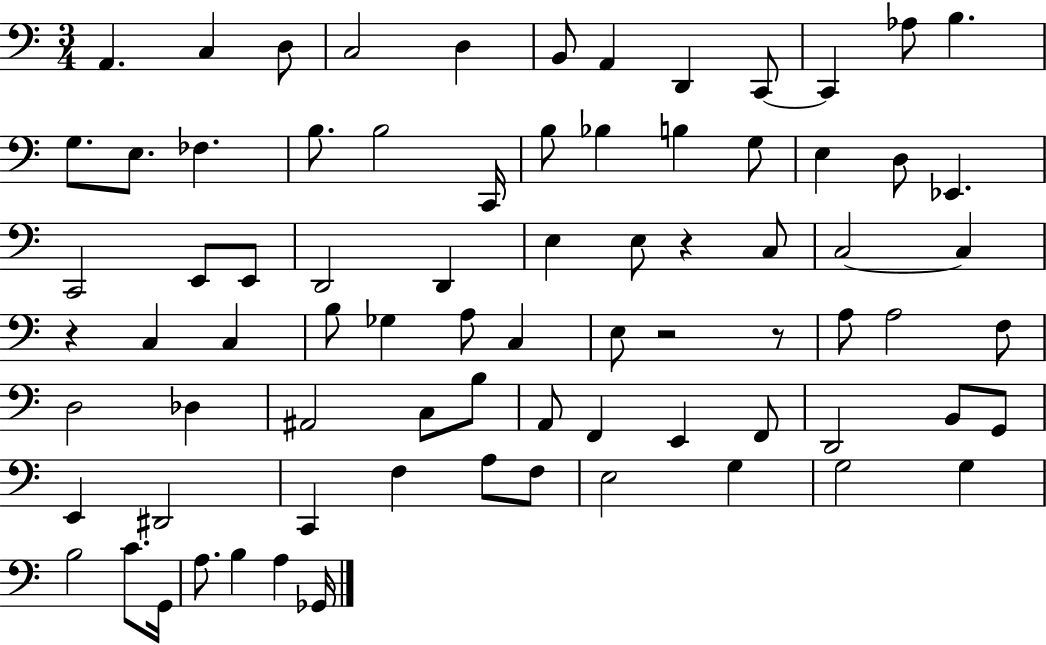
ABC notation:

X:1
T:
M:3/4
L:1/8
K:C clef=bass
A,,3 C,2 D, | C,4 D,2 | B,, A,,2 D,,2 C,,- | C,,2 _A, B,3 |
G,3/2 E,3/2 _F,3 | B,3/2 B,4 C,,/2 | B, _B,2 =B,2 G, | E,2 D, _E,,3 |
C,,4 E,, E,, | D,,4 D,,2 | E,2 E, z2 C, | C,4- C,2 |
z2 C,2 C,2 | B, _G,2 A, C,2 | E, z4 z | A, A,4 F, |
D,4 _D,2 | ^A,,4 C, B, | A,, F,,2 E,,2 F,, | D,,4 B,, G,, |
E,,2 ^D,,4 | C,,2 F,2 A, F, | E,4 G,2 | G,4 G,2 |
B,4 C3/2 G,,/2 | A,3/2 B,2 A,2 _G,,/2 |]